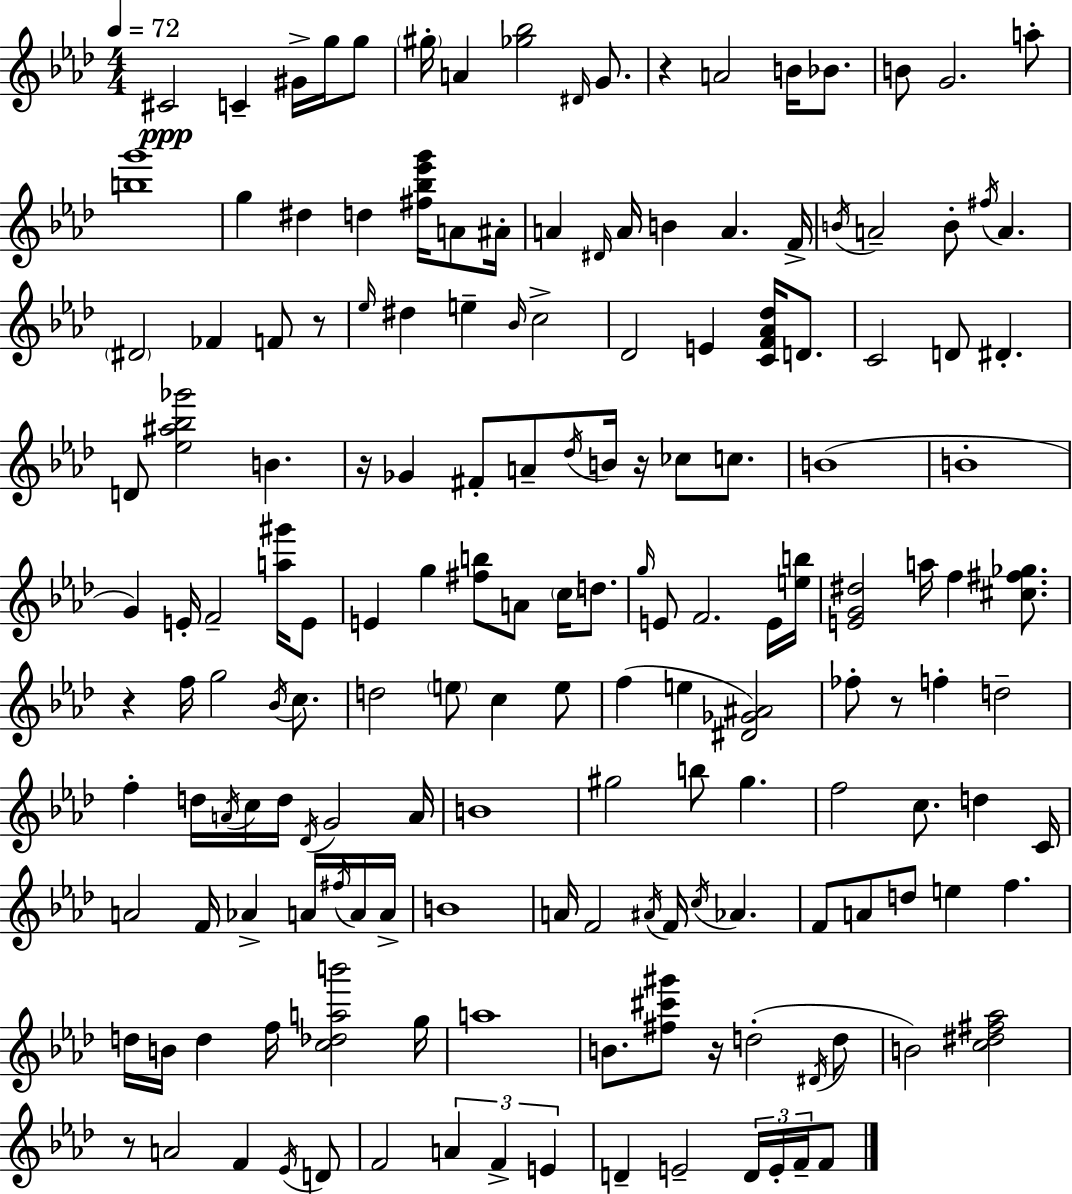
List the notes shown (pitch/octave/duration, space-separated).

C#4/h C4/q G#4/s G5/s G5/e G#5/s A4/q [Gb5,Bb5]/h {D#4/s} G4/e. R/q A4/h B4/s Bb4/e. B4/e G4/h. A5/e [B5,G6]/w G5/q D#5/q D5/q [F#5,Bb5,Eb6,G6]/s A4/e A#4/s A4/q {D#4/s} A4/s B4/q A4/q. F4/s {B4/s} A4/h B4/e {F#5/s} A4/q. D#4/h Fb4/q F4/e R/e {Eb5/s} D#5/q E5/q {Bb4/s} C5/h Db4/h E4/q [C4,F4,Ab4,Db5]/s D4/e. C4/h D4/e D#4/q. D4/e [Eb5,A#5,Bb5,Gb6]/h B4/q. R/s Gb4/q F#4/e A4/e {Db5/s} B4/s R/s Cb5/e C5/e. B4/w B4/w G4/q E4/s F4/h [A5,G#6]/s E4/e E4/q G5/q [F#5,B5]/e A4/e C5/s D5/e. {G5/s} E4/e F4/h. E4/s [E5,B5]/s [E4,G4,D#5]/h A5/s F5/q [C#5,F#5,Gb5]/e. R/q F5/s G5/h {Bb4/s} C5/e. D5/h E5/e C5/q E5/e F5/q E5/q [D#4,Gb4,A#4]/h Fb5/e R/e F5/q D5/h F5/q D5/s {A4/s} C5/s D5/s {Db4/s} G4/h A4/s B4/w G#5/h B5/e G#5/q. F5/h C5/e. D5/q C4/s A4/h F4/s Ab4/q A4/s {F#5/s} A4/s A4/s B4/w A4/s F4/h {A#4/s} F4/s {C5/s} Ab4/q. F4/e A4/e D5/e E5/q F5/q. D5/s B4/s D5/q F5/s [C5,Db5,A5,B6]/h G5/s A5/w B4/e. [F#5,C#6,G#6]/e R/s D5/h {D#4/s} D5/e B4/h [C5,D#5,F#5,Ab5]/h R/e A4/h F4/q {Eb4/s} D4/e F4/h 3(A4/q F4/q E4/q) D4/q E4/h 3(D4/s E4/s F4/s) F4/e